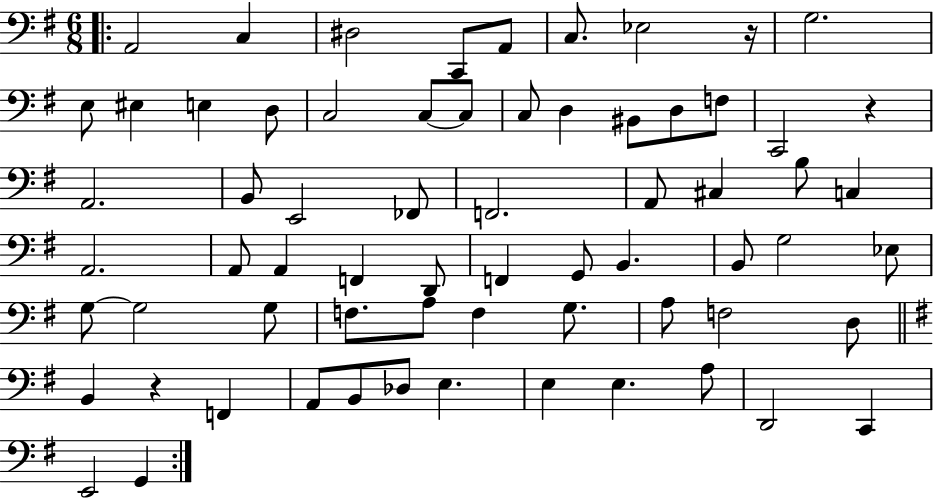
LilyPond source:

{
  \clef bass
  \numericTimeSignature
  \time 6/8
  \key g \major
  \repeat volta 2 { \bar ".|:" a,2 c4 | dis2 c,8 a,8 | c8. ees2 r16 | g2. | \break e8 eis4 e4 d8 | c2 c8~ c8 | c8 d4 bis,8 d8 f8 | c,2 r4 | \break a,2. | b,8 e,2 fes,8 | f,2. | a,8 cis4 b8 c4 | \break a,2. | a,8 a,4 f,4 d,8 | f,4 g,8 b,4. | b,8 g2 ees8 | \break g8~ g2 g8 | f8. a8 f4 g8. | a8 f2 d8 | \bar "||" \break \key e \minor b,4 r4 f,4 | a,8 b,8 des8 e4. | e4 e4. a8 | d,2 c,4 | \break e,2 g,4 | }
}